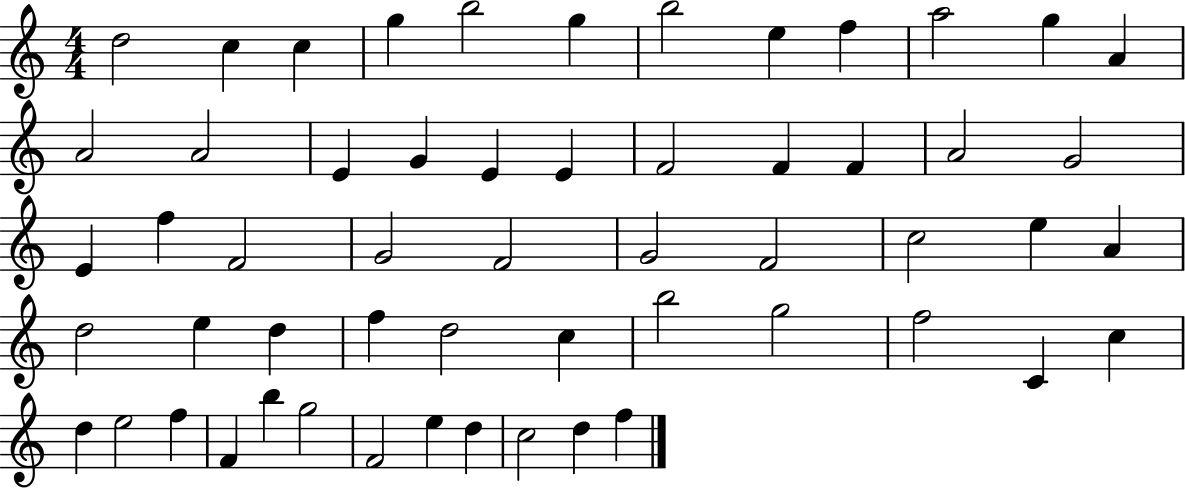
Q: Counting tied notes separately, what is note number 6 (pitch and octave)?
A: G5